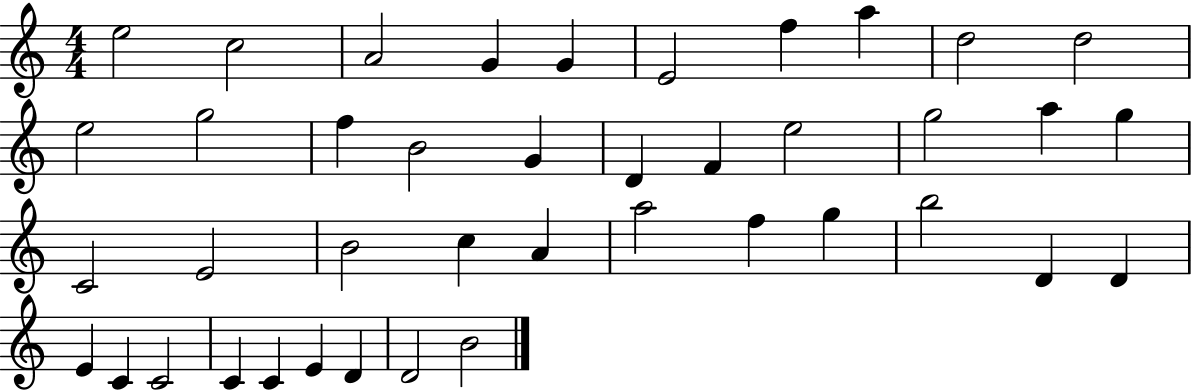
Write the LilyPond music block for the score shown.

{
  \clef treble
  \numericTimeSignature
  \time 4/4
  \key c \major
  e''2 c''2 | a'2 g'4 g'4 | e'2 f''4 a''4 | d''2 d''2 | \break e''2 g''2 | f''4 b'2 g'4 | d'4 f'4 e''2 | g''2 a''4 g''4 | \break c'2 e'2 | b'2 c''4 a'4 | a''2 f''4 g''4 | b''2 d'4 d'4 | \break e'4 c'4 c'2 | c'4 c'4 e'4 d'4 | d'2 b'2 | \bar "|."
}